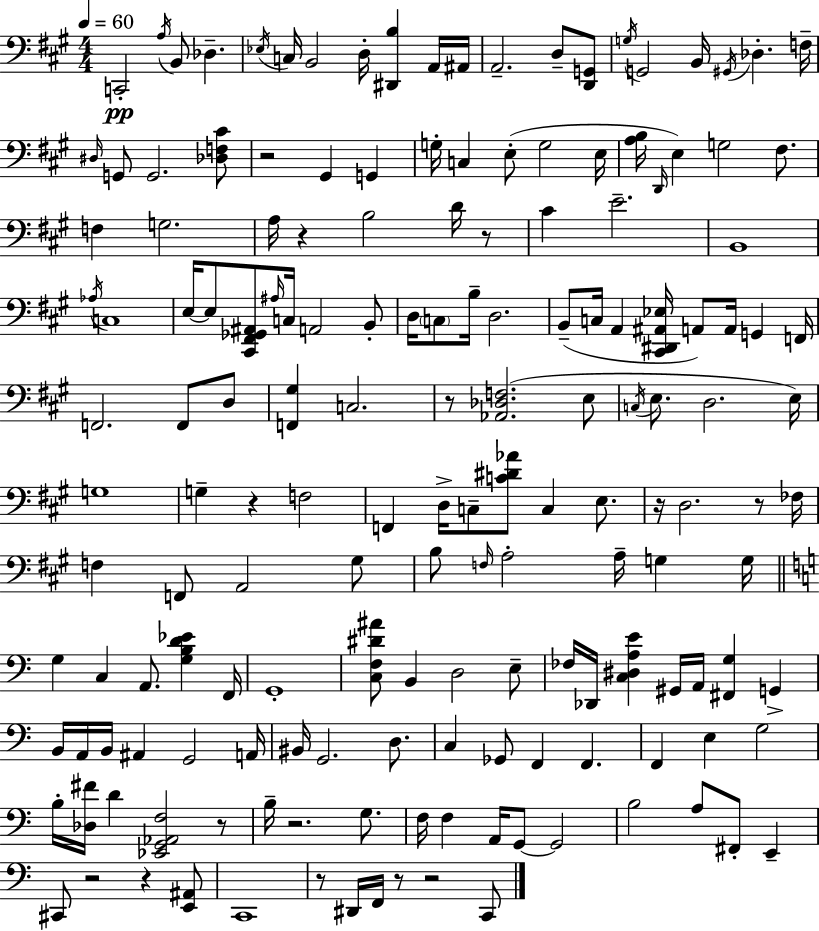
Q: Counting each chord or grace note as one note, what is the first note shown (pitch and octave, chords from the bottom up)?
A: C2